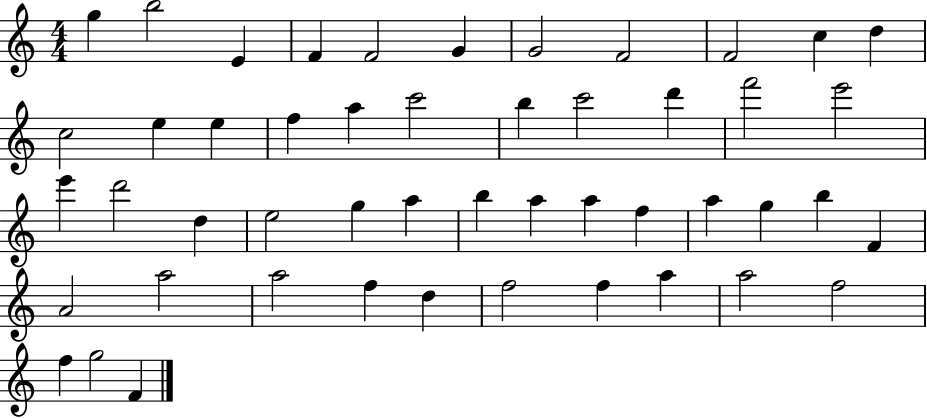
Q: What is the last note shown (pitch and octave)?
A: F4